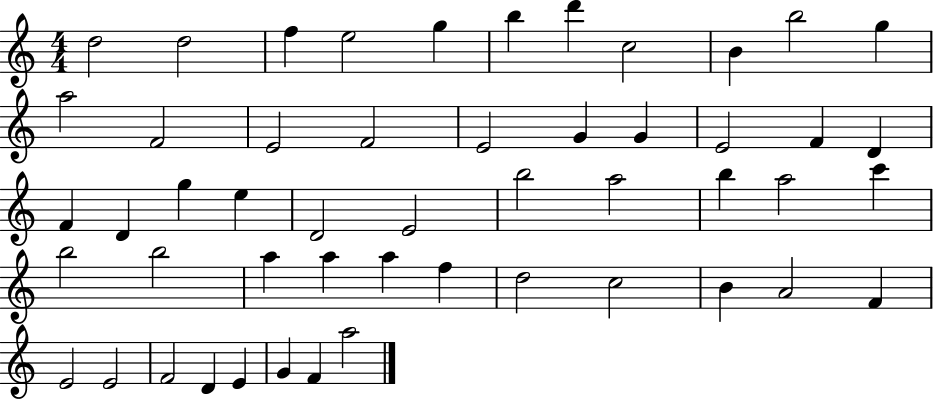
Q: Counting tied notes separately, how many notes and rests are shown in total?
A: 51